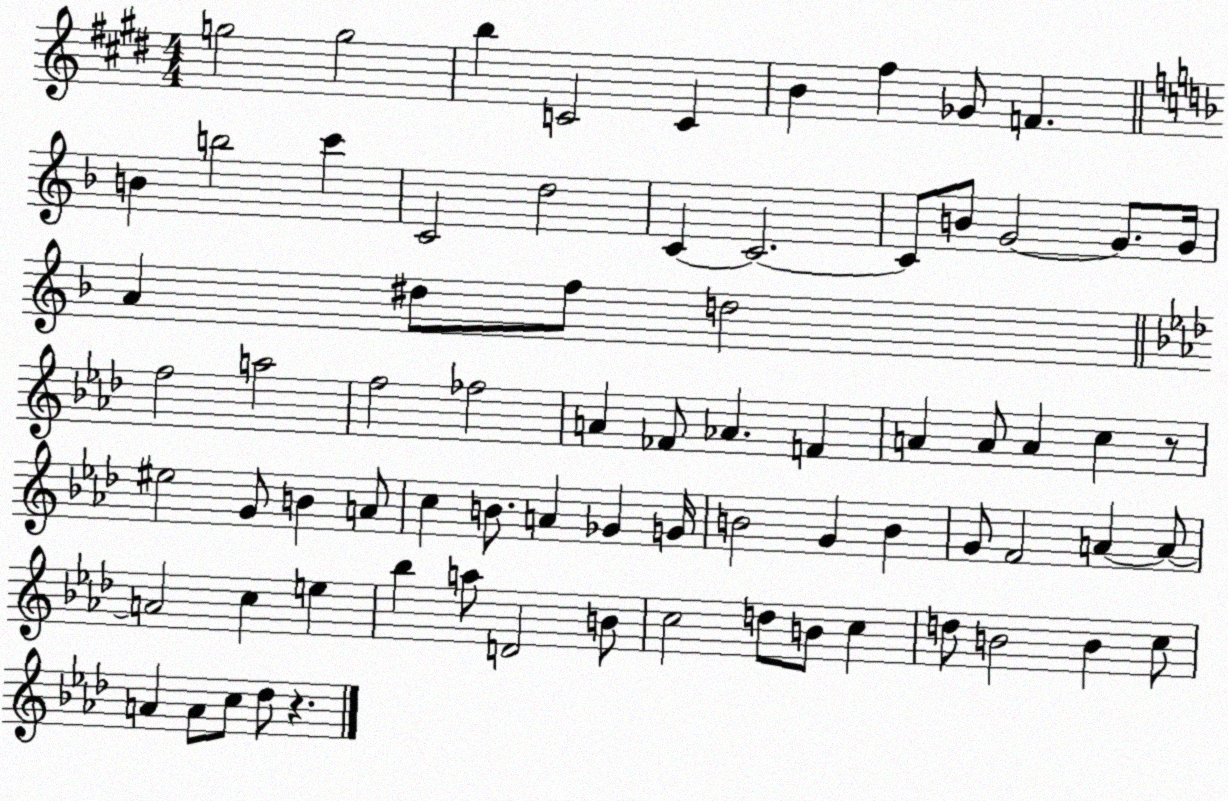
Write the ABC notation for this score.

X:1
T:
M:4/4
L:1/8
K:E
=g4 =g4 | b2 =C4 =C2 | B2 f2 _G =F3 ||
K:Dm
=B2 =b4 c'2 | C4 d4 | C2- C6- | C =B G4- G3/2 G/2 |
A2 ^d f =d4 ||
K:Ab
f4 =a4 | f4 _f4 | =A2 _F _A3 =F2 | =A2 =A =A2 c2 z |
^e4 G =B2 =A | c2 =B3/2 =A2 _G2 =G/2 | =B4 G2 =B2 | G F4 =A2- =A- |
=A4 c2 =e2 | b2 =a =D4 =B | c4 =d =B c2 | =d =B4 =B2 c |
=A2 =A c d z3 |]